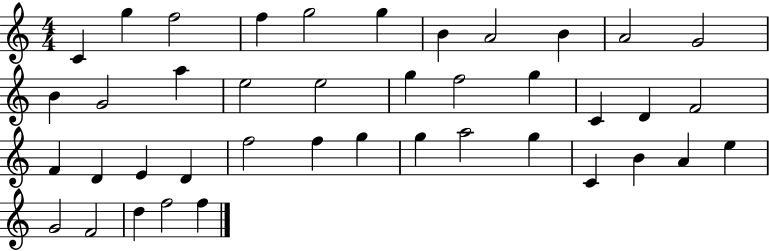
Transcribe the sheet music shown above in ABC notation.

X:1
T:
M:4/4
L:1/8
K:C
C2 g2 f4 | f2 g4 g2 | B2 A4 B2 | A4 G4 |
B2 G4 a2 | e4 e4 | g2 f4 g2 | C2 D2 F4 |
F2 D2 E2 D2 | f4 f2 g2 | g2 a4 g2 | C2 B2 A2 e2 |
G4 F4 | d2 f4 f2 |]